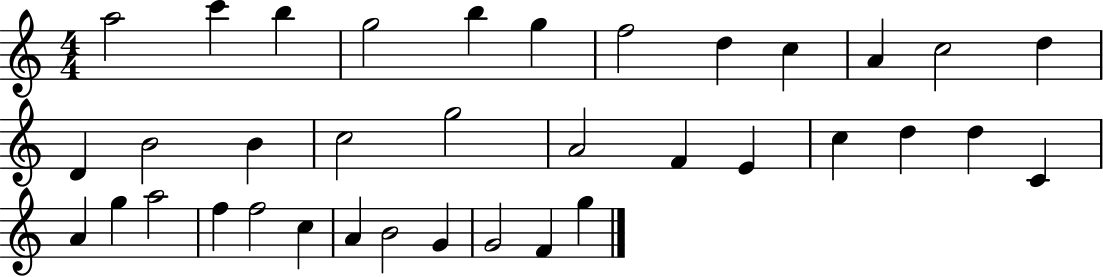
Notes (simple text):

A5/h C6/q B5/q G5/h B5/q G5/q F5/h D5/q C5/q A4/q C5/h D5/q D4/q B4/h B4/q C5/h G5/h A4/h F4/q E4/q C5/q D5/q D5/q C4/q A4/q G5/q A5/h F5/q F5/h C5/q A4/q B4/h G4/q G4/h F4/q G5/q